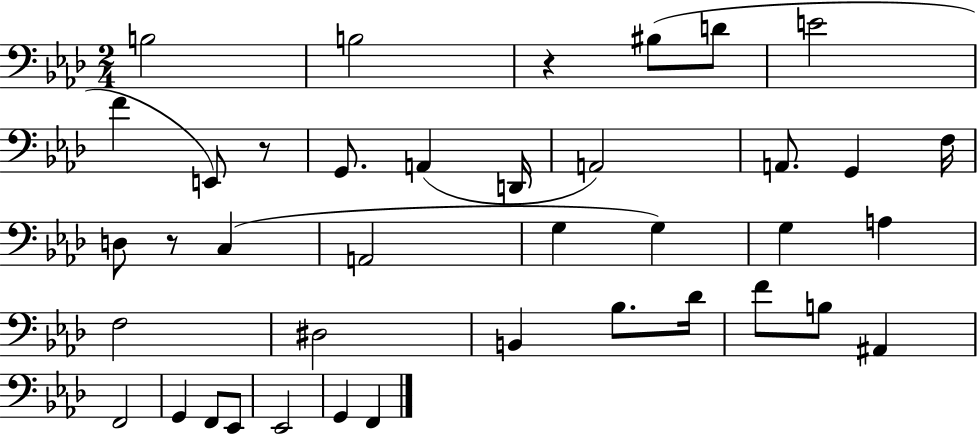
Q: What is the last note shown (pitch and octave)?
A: F2